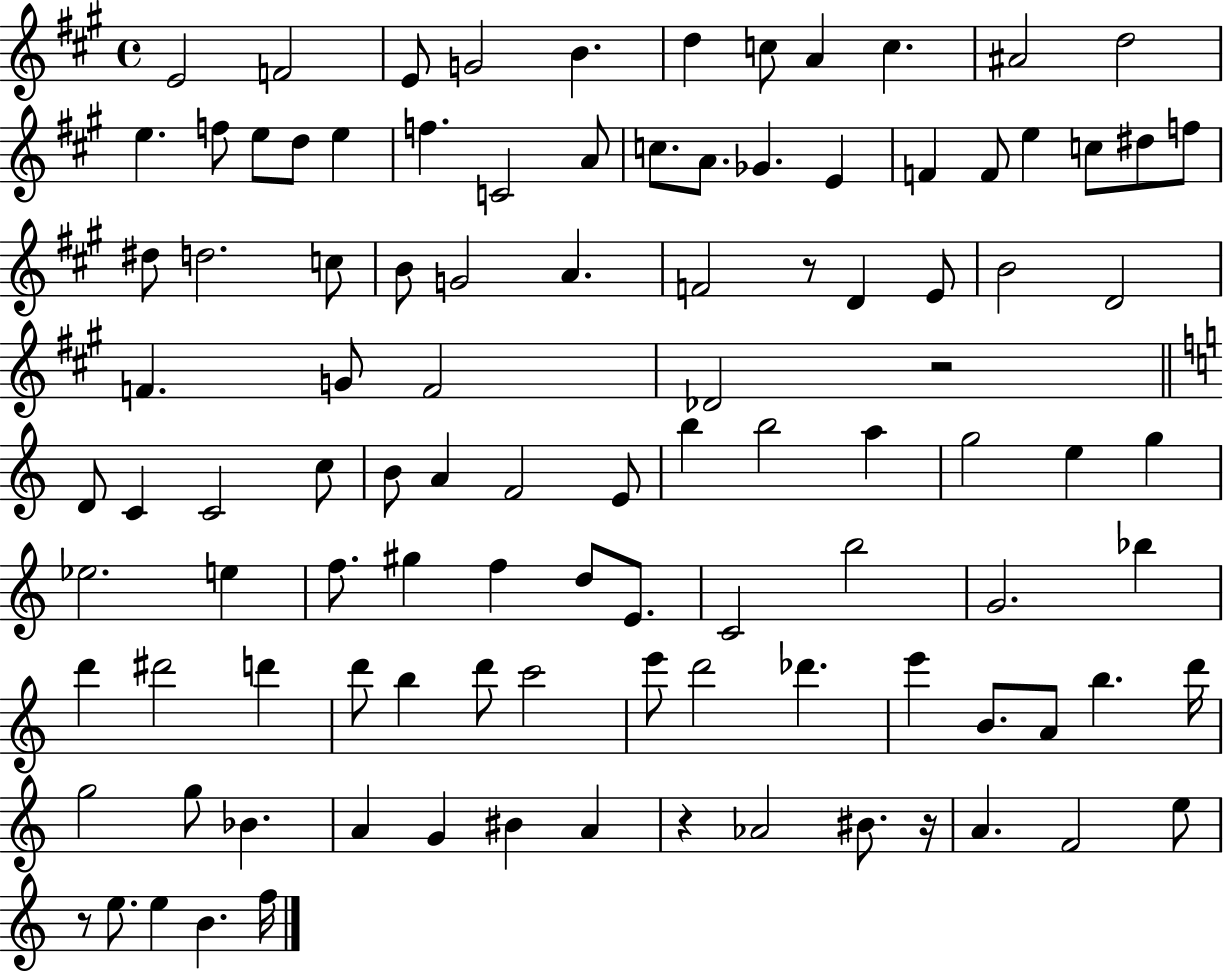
{
  \clef treble
  \time 4/4
  \defaultTimeSignature
  \key a \major
  e'2 f'2 | e'8 g'2 b'4. | d''4 c''8 a'4 c''4. | ais'2 d''2 | \break e''4. f''8 e''8 d''8 e''4 | f''4. c'2 a'8 | c''8. a'8. ges'4. e'4 | f'4 f'8 e''4 c''8 dis''8 f''8 | \break dis''8 d''2. c''8 | b'8 g'2 a'4. | f'2 r8 d'4 e'8 | b'2 d'2 | \break f'4. g'8 f'2 | des'2 r2 | \bar "||" \break \key a \minor d'8 c'4 c'2 c''8 | b'8 a'4 f'2 e'8 | b''4 b''2 a''4 | g''2 e''4 g''4 | \break ees''2. e''4 | f''8. gis''4 f''4 d''8 e'8. | c'2 b''2 | g'2. bes''4 | \break d'''4 dis'''2 d'''4 | d'''8 b''4 d'''8 c'''2 | e'''8 d'''2 des'''4. | e'''4 b'8. a'8 b''4. d'''16 | \break g''2 g''8 bes'4. | a'4 g'4 bis'4 a'4 | r4 aes'2 bis'8. r16 | a'4. f'2 e''8 | \break r8 e''8. e''4 b'4. f''16 | \bar "|."
}